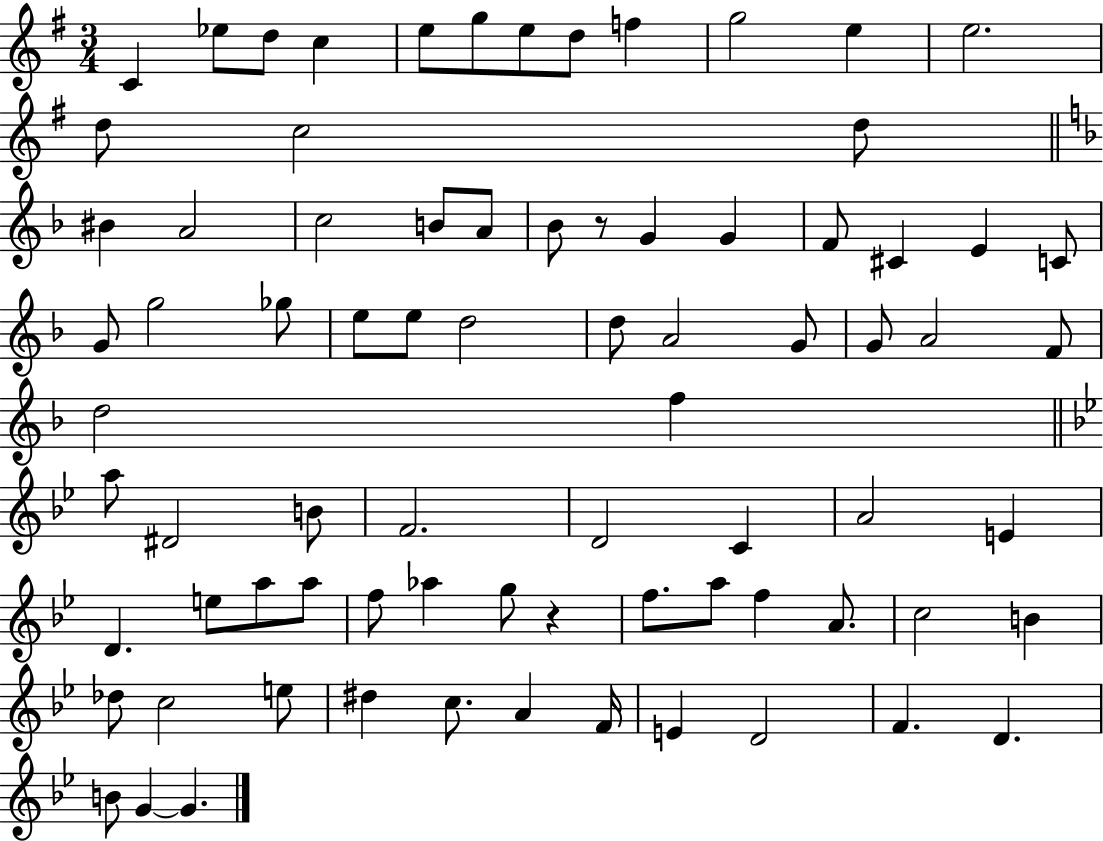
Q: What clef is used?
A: treble